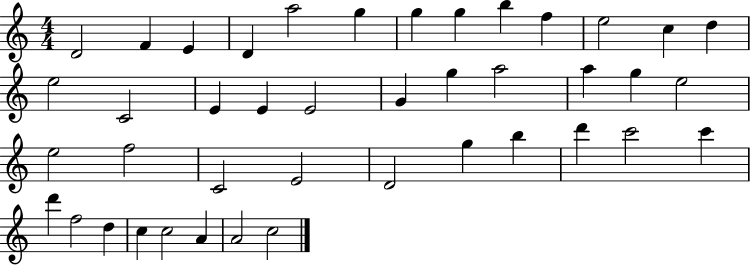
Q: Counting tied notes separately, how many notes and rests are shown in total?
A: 42